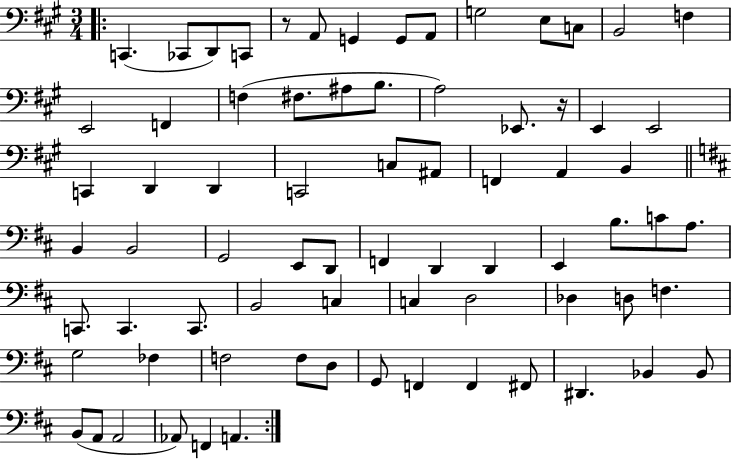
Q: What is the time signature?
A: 3/4